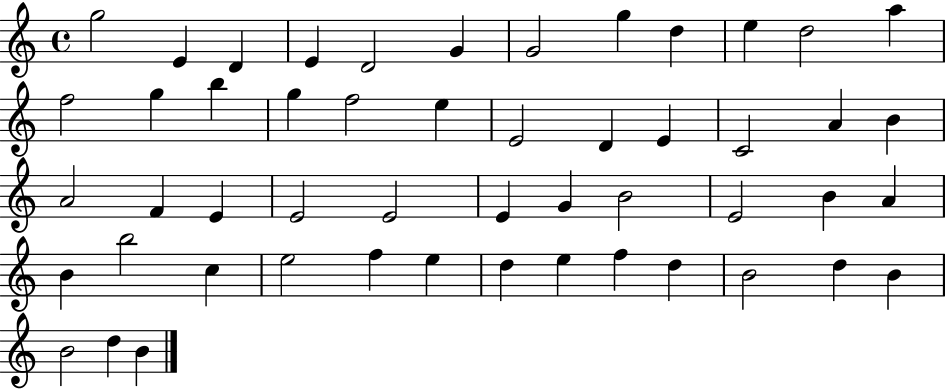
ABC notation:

X:1
T:
M:C
L:1/8
K:C
g4 E2 D2 | E2 D4 G2 | G4 g2 d2 | e2 d4 a2 |
f4 g2 b2 | g2 f4 e2 | E4 D2 E2 | C4 A2 B2 |
A4 F2 E2 | E4 E4 | E2 G2 B4 | E4 B2 A2 |
B2 b4 c2 | e4 f2 e2 | d2 e2 f2 d2 | B4 d2 B2 |
B4 d2 B2 |]